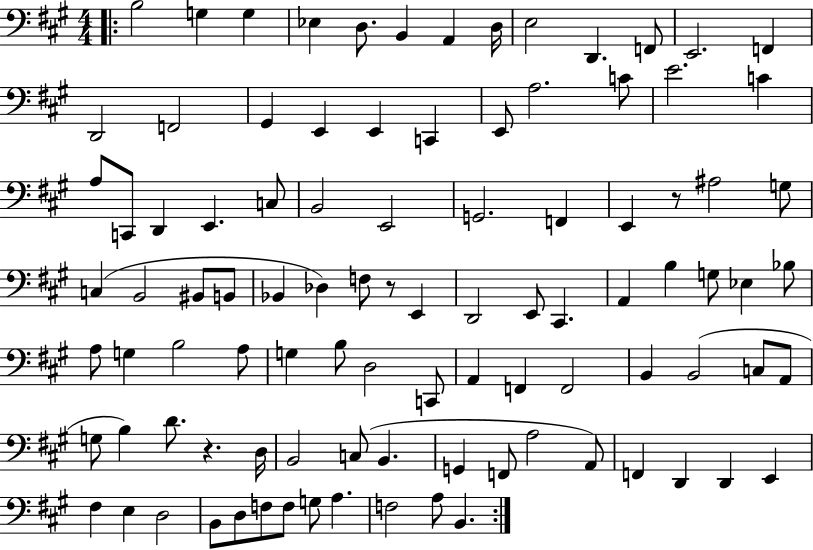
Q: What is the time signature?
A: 4/4